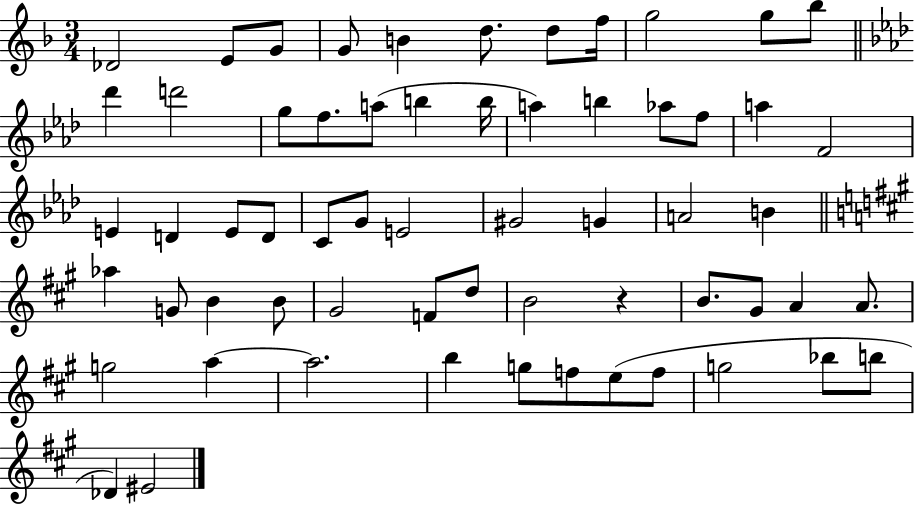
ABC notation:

X:1
T:
M:3/4
L:1/8
K:F
_D4 E G | G =B2 d3/2 d f/2 | g4 g b ||
K:Ab
d'2 =d'4 | g f3/2 (=a =b2 =b/2 | =a2) =b2 _a f | =a2 F4 |
=E2 =D2 =E =D | C G =E4 | ^G4 =G2 | =A4 =B2 ||
K:A
_a2 =G B2 B | G4 =F d | B4 z2 | B3/2 G A2 A3/2 |
=g4 a2- | a6 | b2 =g =f (e =f | =g4 _b =b |
_D2) ^E4 |]